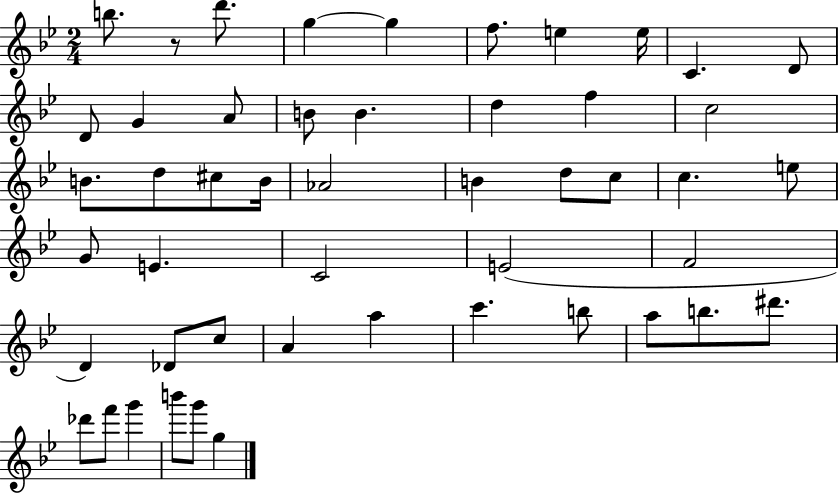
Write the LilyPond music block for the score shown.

{
  \clef treble
  \numericTimeSignature
  \time 2/4
  \key bes \major
  b''8. r8 d'''8. | g''4~ g''4 | f''8. e''4 e''16 | c'4. d'8 | \break d'8 g'4 a'8 | b'8 b'4. | d''4 f''4 | c''2 | \break b'8. d''8 cis''8 b'16 | aes'2 | b'4 d''8 c''8 | c''4. e''8 | \break g'8 e'4. | c'2 | e'2( | f'2 | \break d'4) des'8 c''8 | a'4 a''4 | c'''4. b''8 | a''8 b''8. dis'''8. | \break des'''8 f'''8 g'''4 | b'''8 g'''8 g''4 | \bar "|."
}